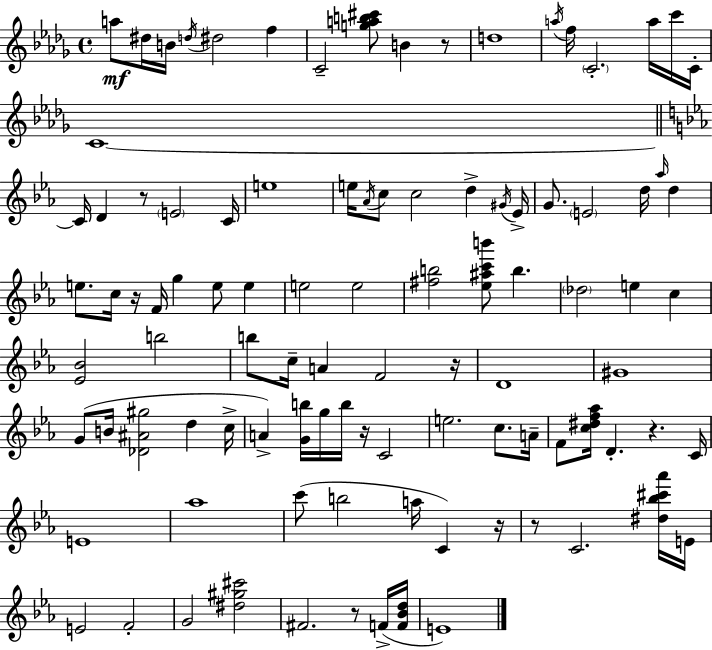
A5/e D#5/s B4/s {D5/s} D#5/h F5/q C4/h [G5,A5,B5,C#6]/e B4/q R/e D5/w {A5/s} F5/s C4/h. A5/s C6/s C4/s C4/w C4/s D4/q R/e E4/h C4/s E5/w E5/s {Ab4/s} C5/e C5/h D5/q {G#4/s} Eb4/s G4/e. E4/h D5/s {Ab5/s} D5/q E5/e. C5/s R/s F4/s G5/q E5/e E5/q E5/h E5/h [F#5,B5]/h [Eb5,A#5,C6,B6]/e B5/q. Db5/h E5/q C5/q [Eb4,Bb4]/h B5/h B5/e C5/s A4/q F4/h R/s D4/w G#4/w G4/e B4/s [Db4,A#4,G#5]/h D5/q C5/s A4/q [G4,B5]/s G5/s B5/s R/s C4/h E5/h. C5/e. A4/s F4/e [C5,D#5,F5,Ab5]/s D4/q. R/q. C4/s E4/w Ab5/w C6/e B5/h A5/s C4/q R/s R/e C4/h. [D#5,Bb5,C#6,Ab6]/s E4/s E4/h F4/h G4/h [D#5,G#5,C#6]/h F#4/h. R/e F4/s [F4,Bb4,D5]/s E4/w